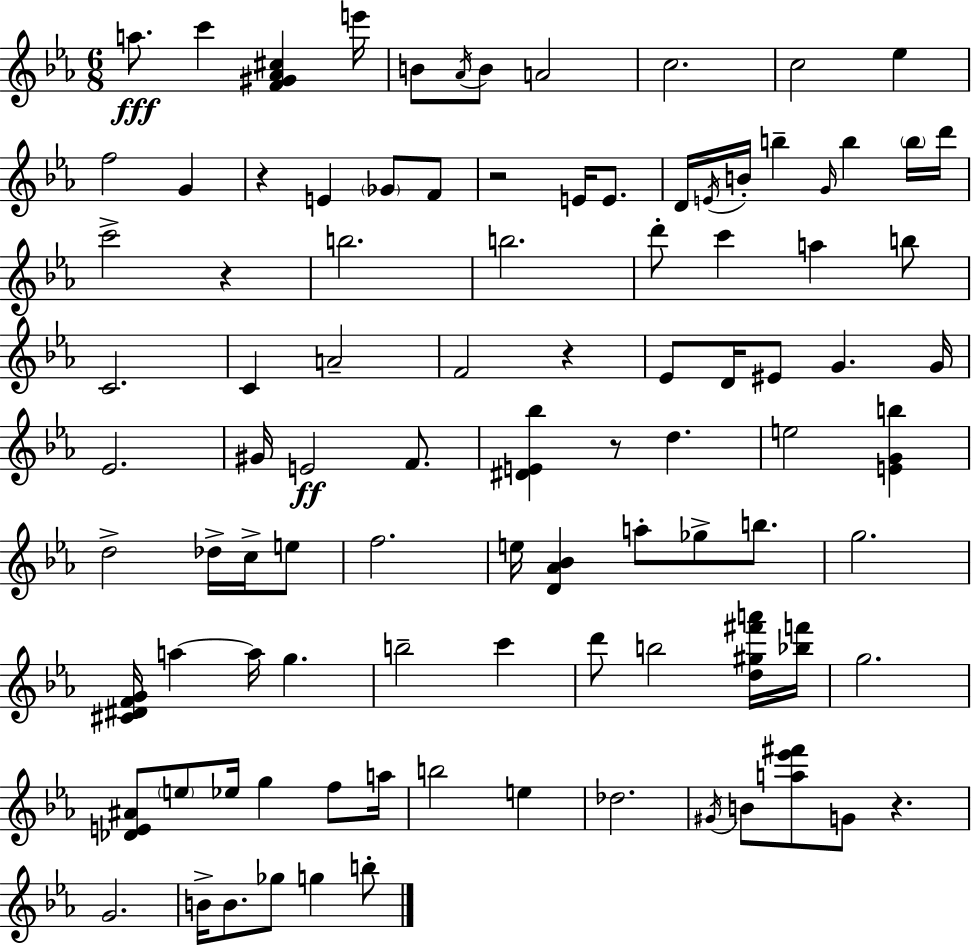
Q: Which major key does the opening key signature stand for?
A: Eb major